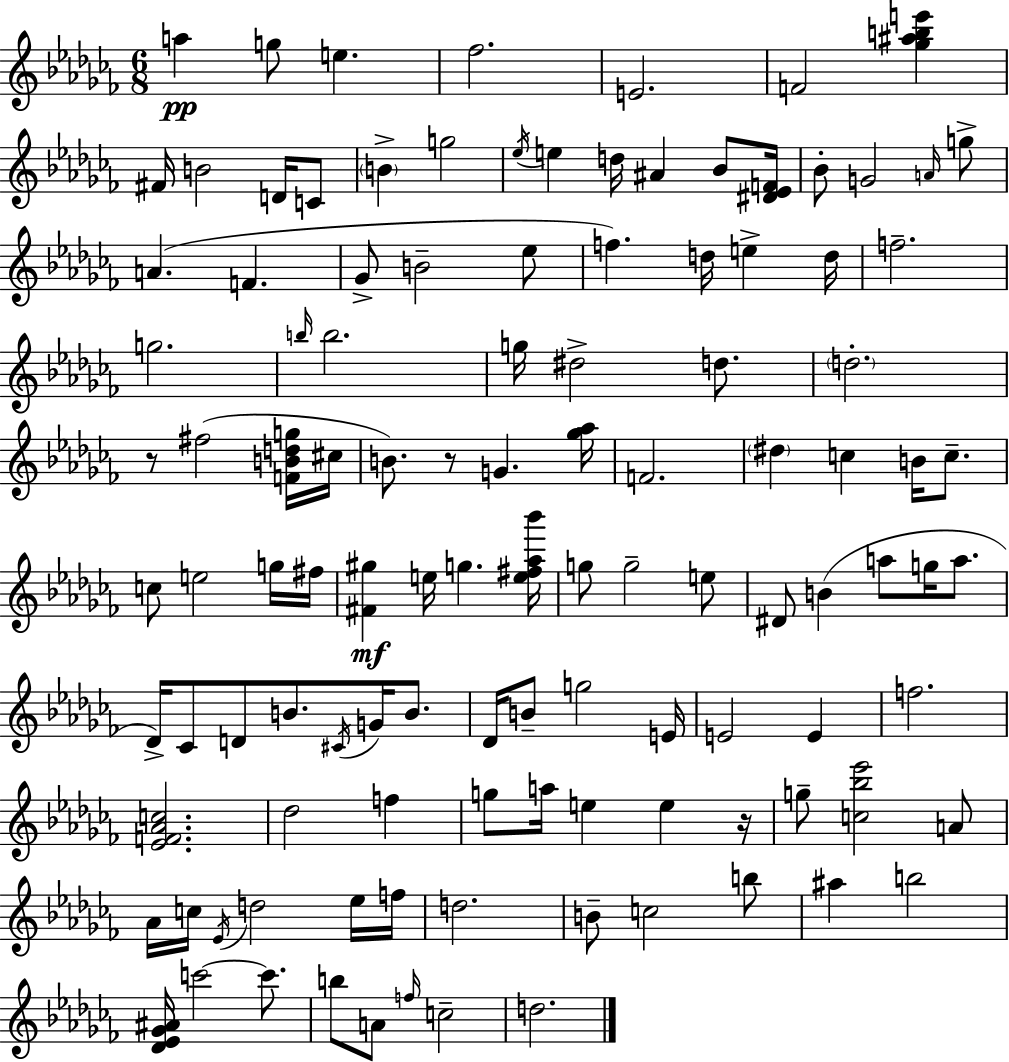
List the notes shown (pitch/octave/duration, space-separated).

A5/q G5/e E5/q. Fb5/h. E4/h. F4/h [Gb5,A#5,B5,E6]/q F#4/s B4/h D4/s C4/e B4/q G5/h {Eb5/s} E5/q D5/s A#4/q Bb4/e [D#4,Eb4,F4]/s Bb4/e G4/h {A4/s} G5/e A4/q. F4/q. Gb4/e B4/h Eb5/e F5/q. D5/s E5/q D5/s F5/h. G5/h. {B5/s} B5/h. G5/s D#5/h D5/e. D5/h. R/e F#5/h [F4,B4,D5,G5]/s C#5/s B4/e. R/e G4/q. [Gb5,Ab5]/s F4/h. D#5/q C5/q B4/s C5/e. C5/e E5/h G5/s F#5/s [F#4,G#5]/q E5/s G5/q. [E5,F#5,Ab5,Bb6]/s G5/e G5/h E5/e D#4/e B4/q A5/e G5/s A5/e. Db4/s Cb4/e D4/e B4/e. {C#4/s} G4/s B4/e. Db4/s B4/e G5/h E4/s E4/h E4/q F5/h. [Eb4,F4,Ab4,C5]/h. Db5/h F5/q G5/e A5/s E5/q E5/q R/s G5/e [C5,Bb5,Eb6]/h A4/e Ab4/s C5/s {Eb4/s} D5/h Eb5/s F5/s D5/h. B4/e C5/h B5/e A#5/q B5/h [Db4,Eb4,Gb4,A#4]/s C6/h C6/e. B5/e A4/e {F5/s} C5/h D5/h.